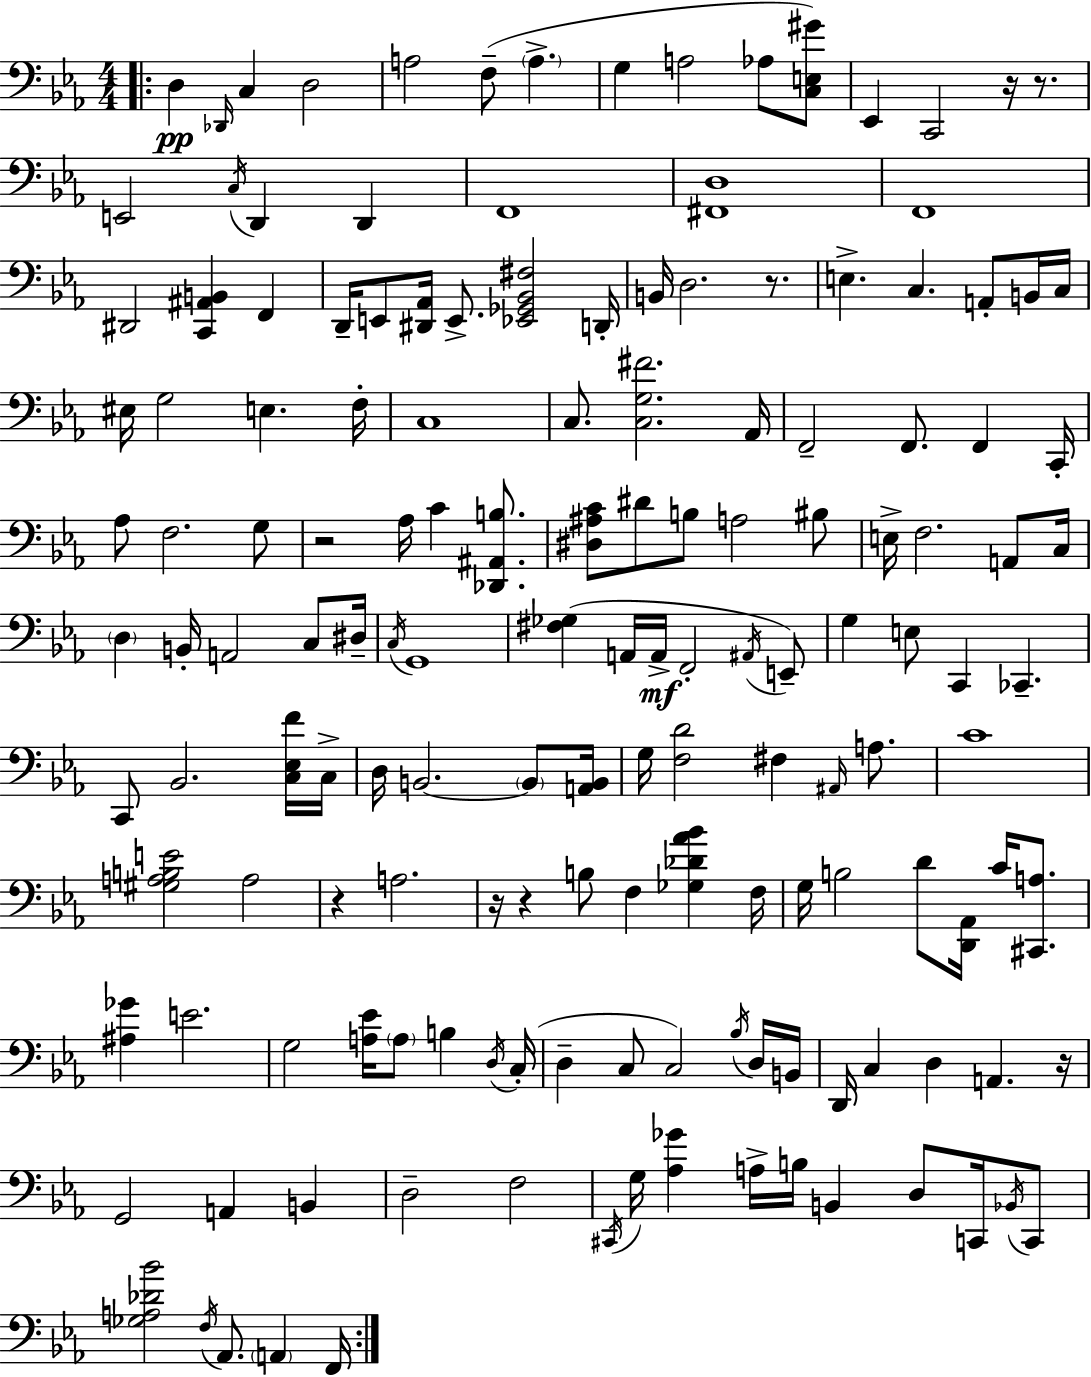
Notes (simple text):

D3/q {Db2/s} C3/q D3/h A3/h F3/e A3/q. G3/q A3/h Ab3/e [C3,E3,G#4]/e Eb2/q C2/h R/s R/e. E2/h {C3/s} D2/q D2/q F2/w [F#2,D3]/w F2/w D#2/h [C2,A#2,B2]/q F2/q D2/s E2/e [D#2,Ab2]/s E2/e. [Eb2,Gb2,Bb2,F#3]/h D2/s B2/s D3/h. R/e. E3/q. C3/q. A2/e B2/s C3/s E#3/s G3/h E3/q. F3/s C3/w C3/e. [C3,G3,F#4]/h. Ab2/s F2/h F2/e. F2/q C2/s Ab3/e F3/h. G3/e R/h Ab3/s C4/q [Db2,A#2,B3]/e. [D#3,A#3,C4]/e D#4/e B3/e A3/h B#3/e E3/s F3/h. A2/e C3/s D3/q B2/s A2/h C3/e D#3/s {C3/s} G2/w [F#3,Gb3]/q A2/s A2/s F2/h {A#2/s} E2/e G3/q E3/e C2/q Cb2/q. C2/e Bb2/h. [C3,Eb3,F4]/s C3/s D3/s B2/h. B2/e [A2,B2]/s G3/s [F3,D4]/h F#3/q {A#2/s} A3/e. C4/w [G#3,A3,B3,E4]/h A3/h R/q A3/h. R/s R/q B3/e F3/q [Gb3,Db4,Ab4,Bb4]/q F3/s G3/s B3/h D4/e [D2,Ab2]/s C4/s [C#2,A3]/e. [A#3,Gb4]/q E4/h. G3/h [A3,Eb4]/s A3/e B3/q {D3/s} C3/s D3/q C3/e C3/h {Bb3/s} D3/s B2/s D2/s C3/q D3/q A2/q. R/s G2/h A2/q B2/q D3/h F3/h {C#2/s} G3/s [Ab3,Gb4]/q A3/s B3/s B2/q D3/e C2/s {Bb2/s} C2/e [Gb3,A3,Db4,Bb4]/h {F3/s} Ab2/e. A2/q F2/s